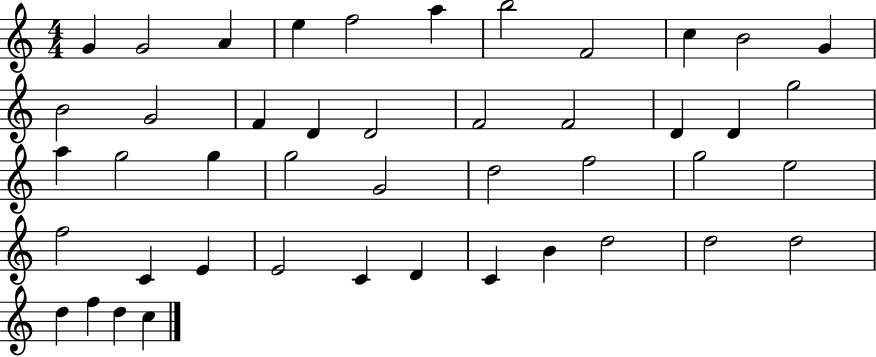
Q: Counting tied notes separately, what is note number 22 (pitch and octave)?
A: A5